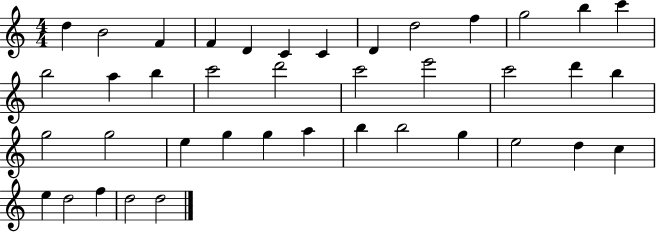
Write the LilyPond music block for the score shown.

{
  \clef treble
  \numericTimeSignature
  \time 4/4
  \key c \major
  d''4 b'2 f'4 | f'4 d'4 c'4 c'4 | d'4 d''2 f''4 | g''2 b''4 c'''4 | \break b''2 a''4 b''4 | c'''2 d'''2 | c'''2 e'''2 | c'''2 d'''4 b''4 | \break g''2 g''2 | e''4 g''4 g''4 a''4 | b''4 b''2 g''4 | e''2 d''4 c''4 | \break e''4 d''2 f''4 | d''2 d''2 | \bar "|."
}